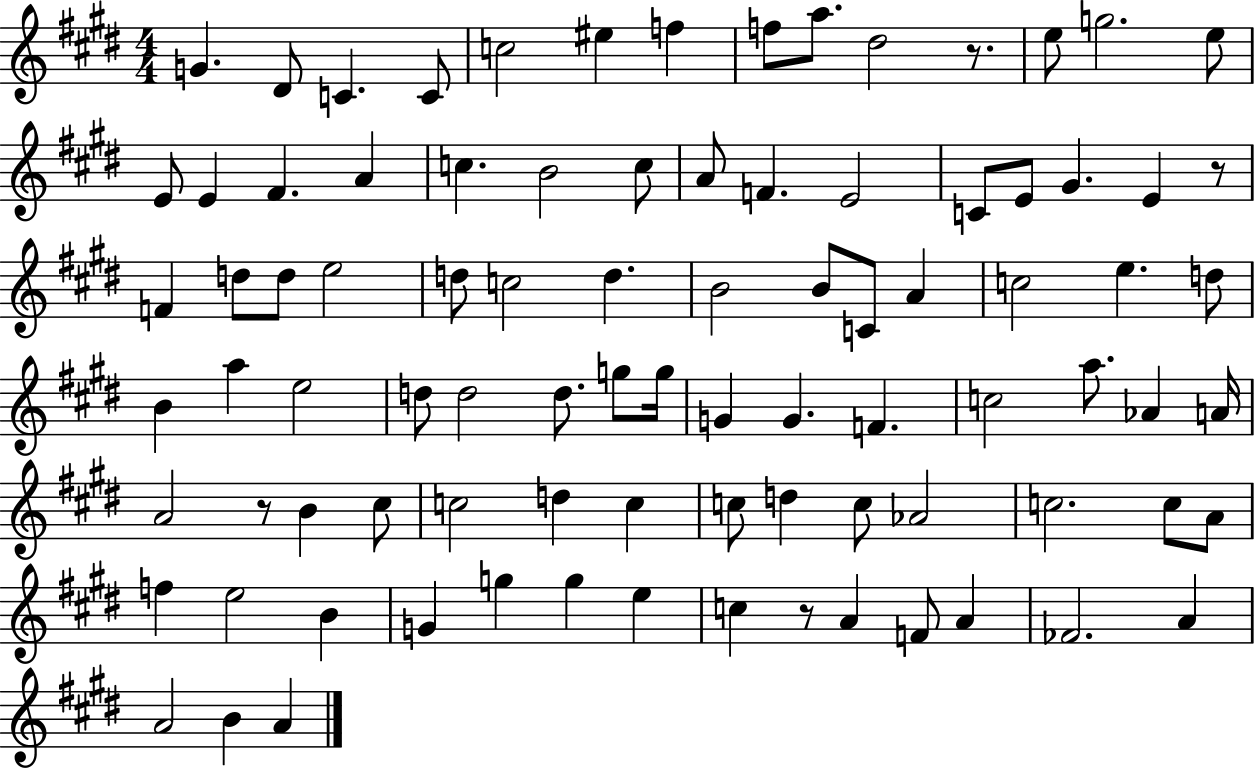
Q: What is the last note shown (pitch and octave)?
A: A4